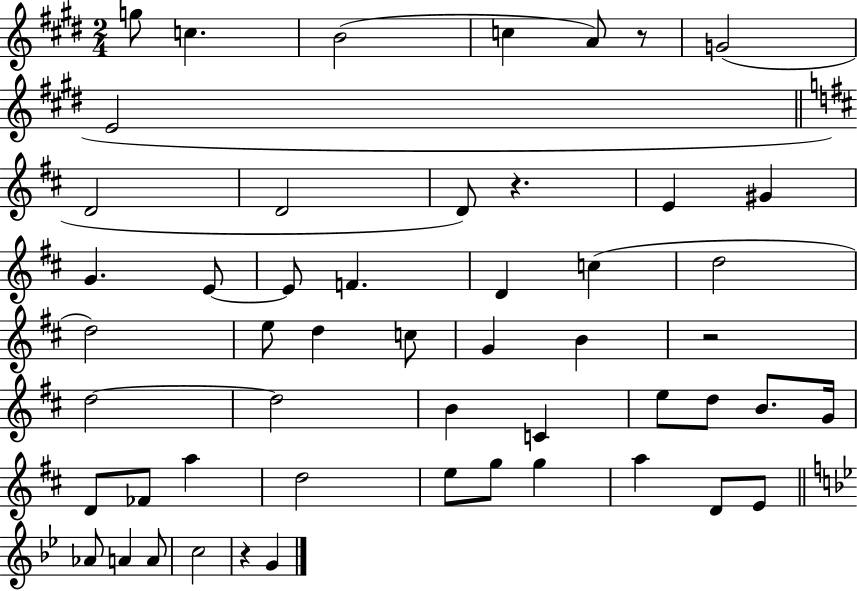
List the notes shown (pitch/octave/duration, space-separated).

G5/e C5/q. B4/h C5/q A4/e R/e G4/h E4/h D4/h D4/h D4/e R/q. E4/q G#4/q G4/q. E4/e E4/e F4/q. D4/q C5/q D5/h D5/h E5/e D5/q C5/e G4/q B4/q R/h D5/h D5/h B4/q C4/q E5/e D5/e B4/e. G4/s D4/e Fb4/e A5/q D5/h E5/e G5/e G5/q A5/q D4/e E4/e Ab4/e A4/q A4/e C5/h R/q G4/q